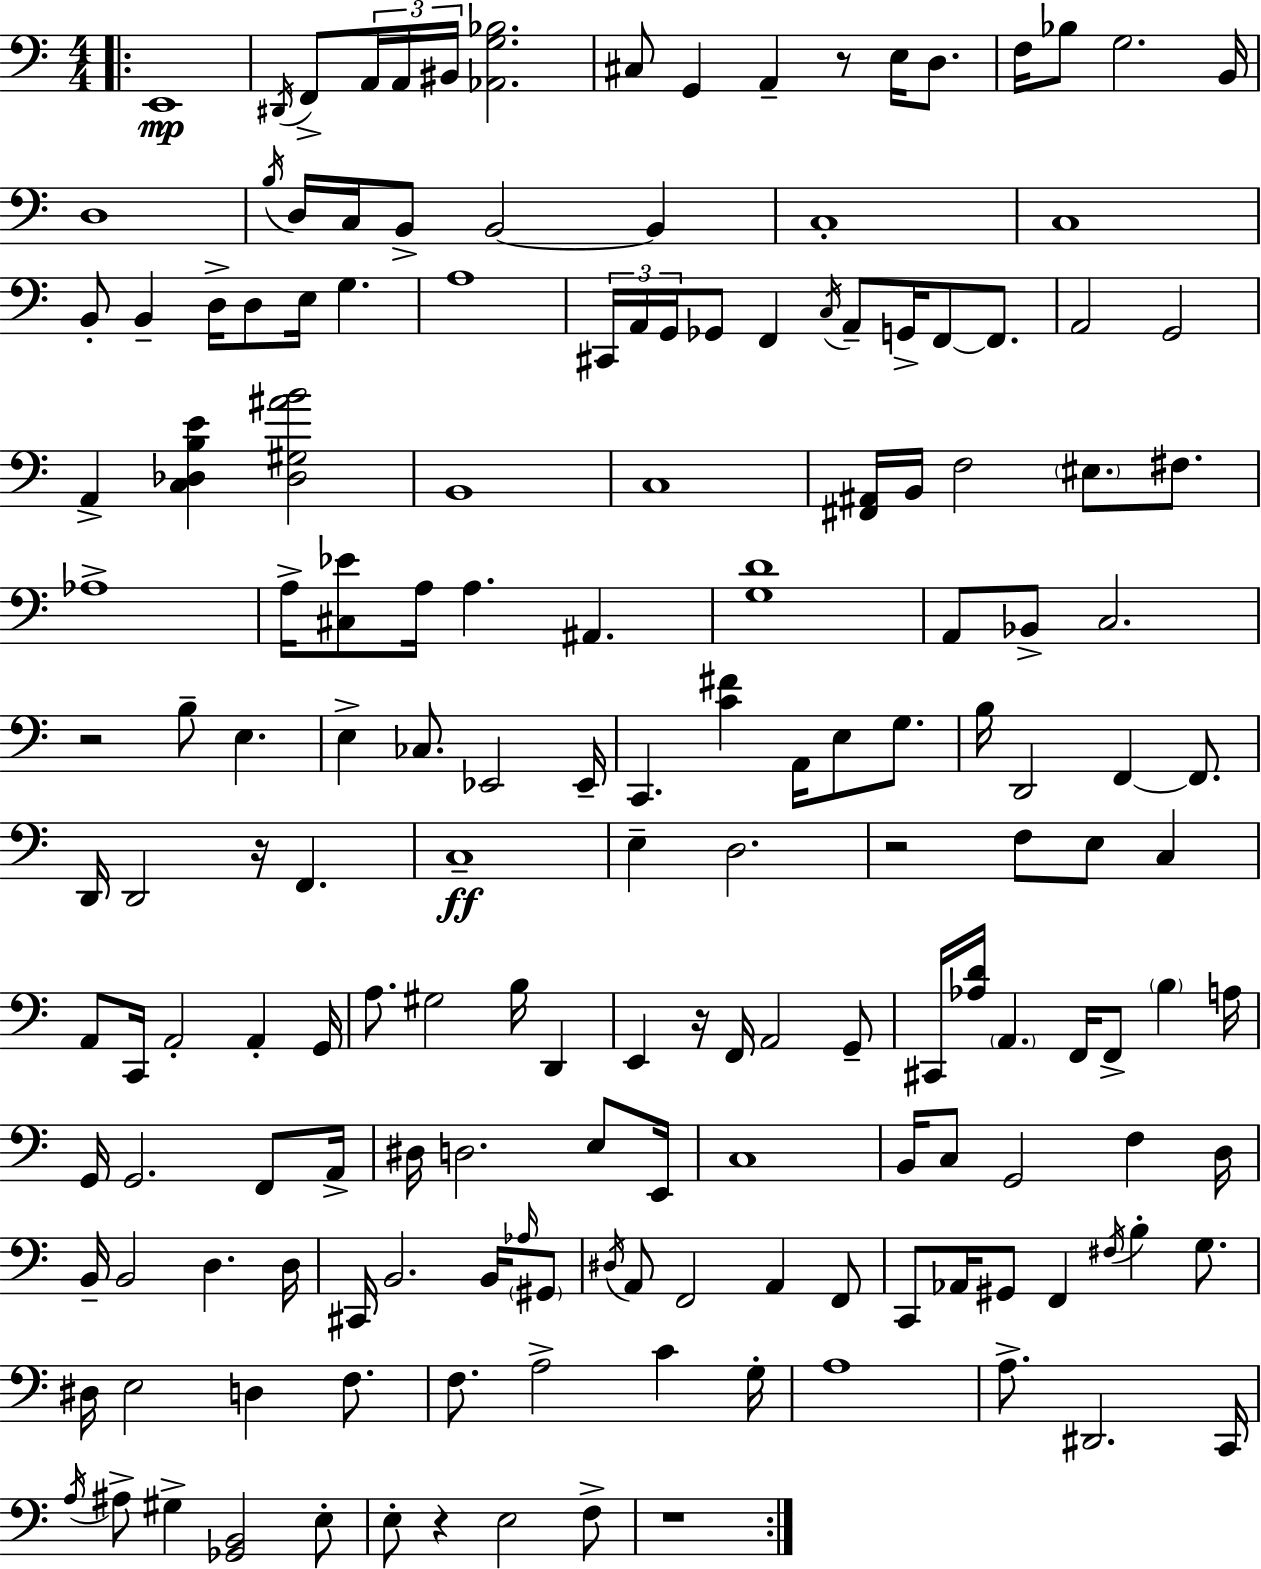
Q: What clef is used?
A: bass